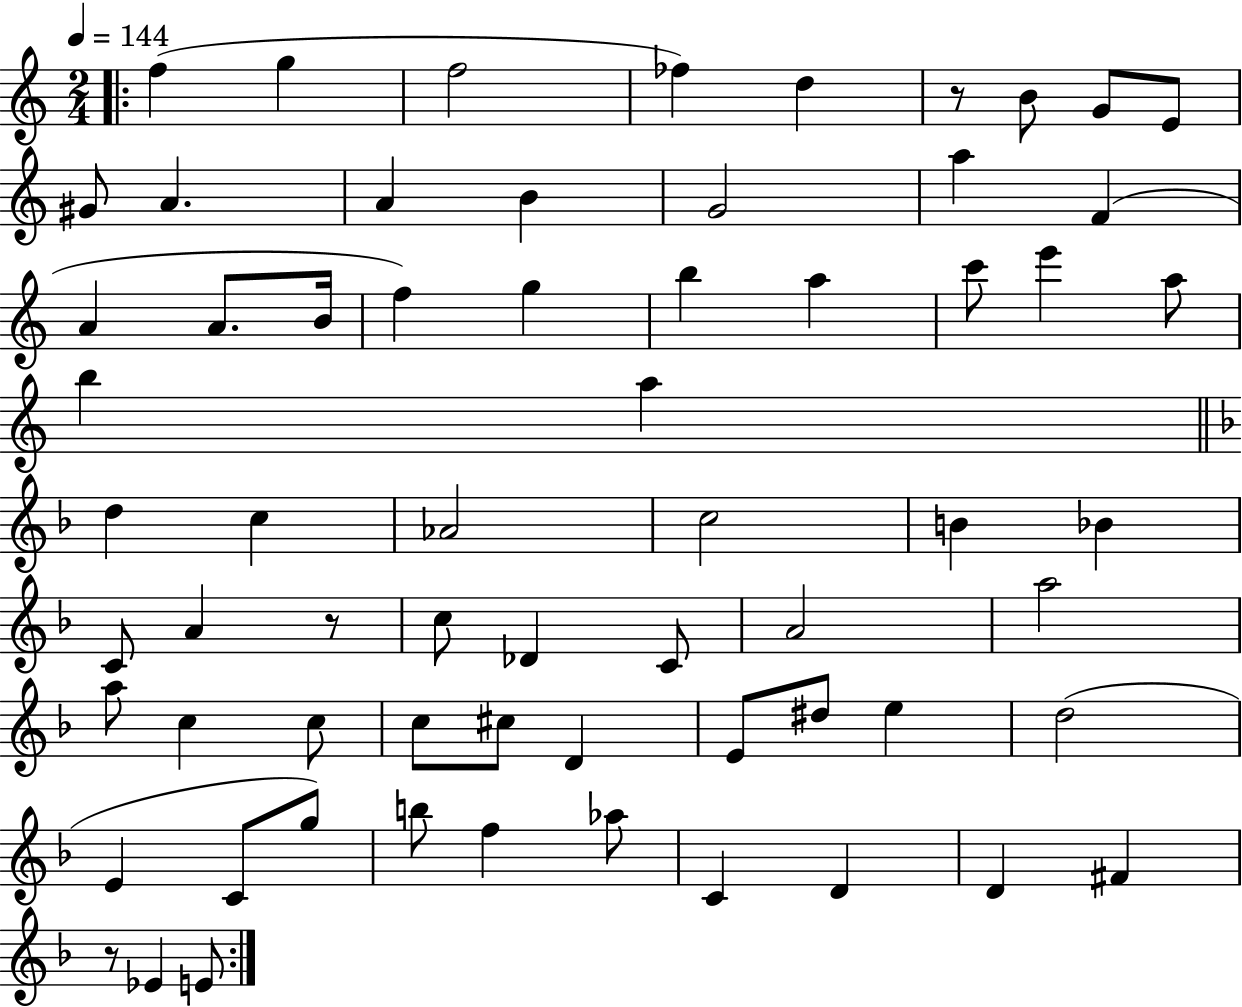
{
  \clef treble
  \numericTimeSignature
  \time 2/4
  \key c \major
  \tempo 4 = 144
  \repeat volta 2 { \bar ".|:" f''4( g''4 | f''2 | fes''4) d''4 | r8 b'8 g'8 e'8 | \break gis'8 a'4. | a'4 b'4 | g'2 | a''4 f'4( | \break a'4 a'8. b'16 | f''4) g''4 | b''4 a''4 | c'''8 e'''4 a''8 | \break b''4 a''4 | \bar "||" \break \key f \major d''4 c''4 | aes'2 | c''2 | b'4 bes'4 | \break c'8 a'4 r8 | c''8 des'4 c'8 | a'2 | a''2 | \break a''8 c''4 c''8 | c''8 cis''8 d'4 | e'8 dis''8 e''4 | d''2( | \break e'4 c'8 g''8) | b''8 f''4 aes''8 | c'4 d'4 | d'4 fis'4 | \break r8 ees'4 e'8 | }
}